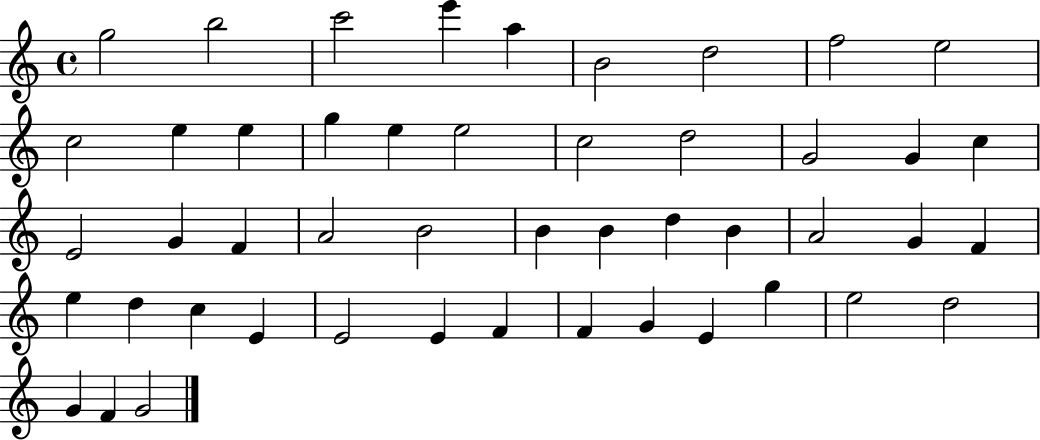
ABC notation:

X:1
T:
M:C
L:1/8
K:C
g4 b4 | c'4 e'2 a2 | B4 d4 | f4 e4 |
c4 e2 e2 | g2 e2 e4 | c4 d4 | G4 G2 c2 |
E4 G2 F2 | A4 B4 | B2 B2 d2 B2 | A4 G2 F2 |
e2 d2 c2 E2 | E4 E2 F2 | F2 G2 E2 g2 | e4 d4 |
G2 F2 G4 |]